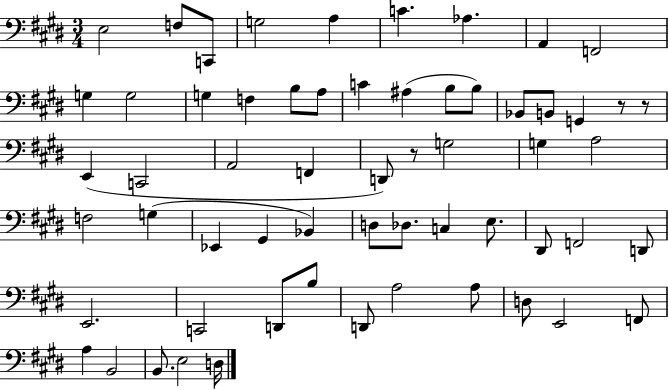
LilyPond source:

{
  \clef bass
  \numericTimeSignature
  \time 3/4
  \key e \major
  e2 f8 c,8 | g2 a4 | c'4. aes4. | a,4 f,2 | \break g4 g2 | g4 f4 b8 a8 | c'4 ais4( b8 b8) | bes,8 b,8 g,4 r8 r8 | \break e,4( c,2 | a,2 f,4 | d,8) r8 g2 | g4 a2 | \break f2 g4( | ees,4 gis,4 bes,4) | d8 des8. c4 e8. | dis,8 f,2 d,8 | \break e,2. | c,2 d,8 b8 | d,8 a2 a8 | d8 e,2 f,8 | \break a4 b,2 | b,8. e2 d16 | \bar "|."
}